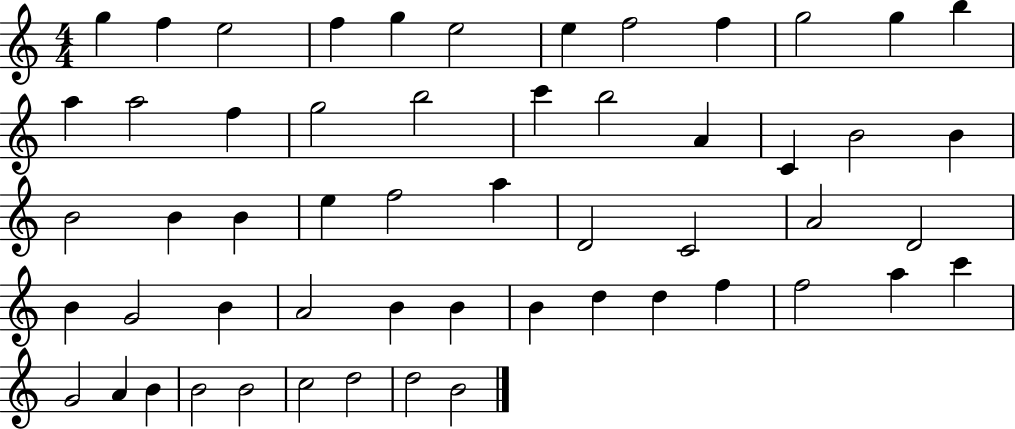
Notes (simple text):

G5/q F5/q E5/h F5/q G5/q E5/h E5/q F5/h F5/q G5/h G5/q B5/q A5/q A5/h F5/q G5/h B5/h C6/q B5/h A4/q C4/q B4/h B4/q B4/h B4/q B4/q E5/q F5/h A5/q D4/h C4/h A4/h D4/h B4/q G4/h B4/q A4/h B4/q B4/q B4/q D5/q D5/q F5/q F5/h A5/q C6/q G4/h A4/q B4/q B4/h B4/h C5/h D5/h D5/h B4/h